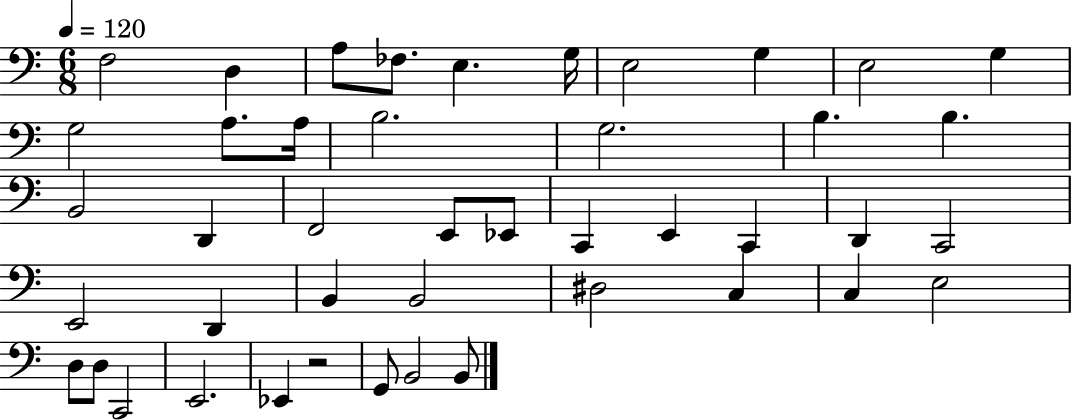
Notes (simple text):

F3/h D3/q A3/e Fb3/e. E3/q. G3/s E3/h G3/q E3/h G3/q G3/h A3/e. A3/s B3/h. G3/h. B3/q. B3/q. B2/h D2/q F2/h E2/e Eb2/e C2/q E2/q C2/q D2/q C2/h E2/h D2/q B2/q B2/h D#3/h C3/q C3/q E3/h D3/e D3/e C2/h E2/h. Eb2/q R/h G2/e B2/h B2/e